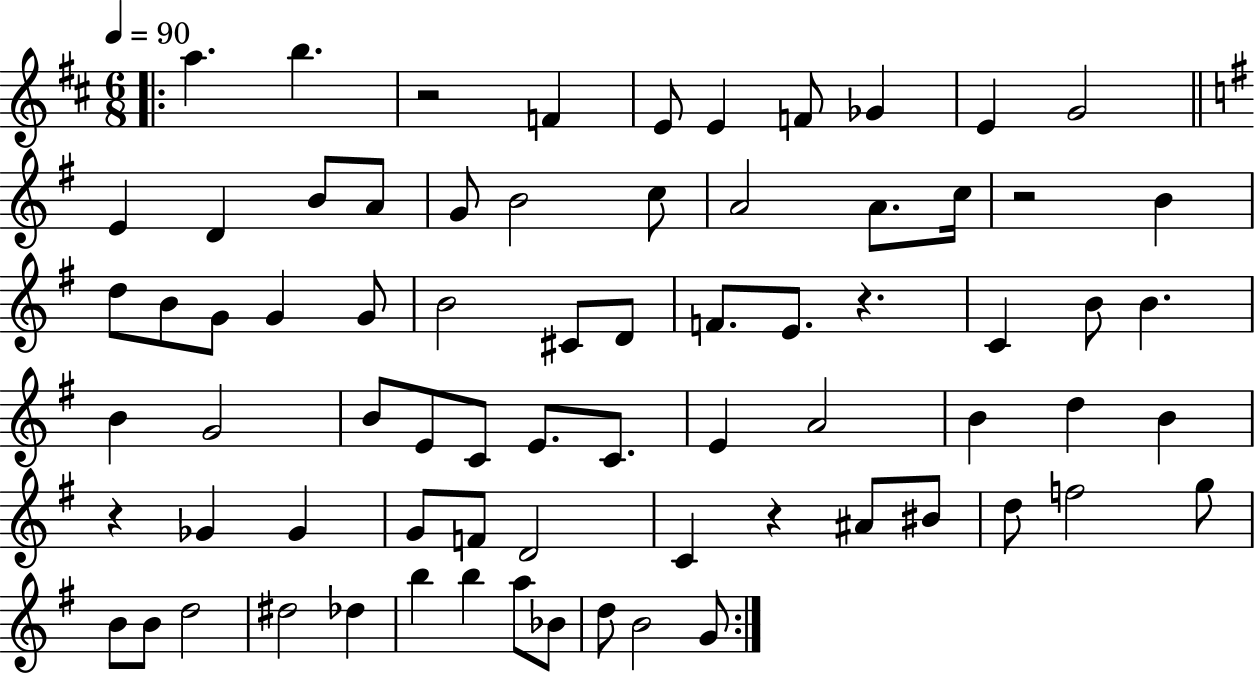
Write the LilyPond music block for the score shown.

{
  \clef treble
  \numericTimeSignature
  \time 6/8
  \key d \major
  \tempo 4 = 90
  \repeat volta 2 { \bar ".|:" a''4. b''4. | r2 f'4 | e'8 e'4 f'8 ges'4 | e'4 g'2 | \break \bar "||" \break \key e \minor e'4 d'4 b'8 a'8 | g'8 b'2 c''8 | a'2 a'8. c''16 | r2 b'4 | \break d''8 b'8 g'8 g'4 g'8 | b'2 cis'8 d'8 | f'8. e'8. r4. | c'4 b'8 b'4. | \break b'4 g'2 | b'8 e'8 c'8 e'8. c'8. | e'4 a'2 | b'4 d''4 b'4 | \break r4 ges'4 ges'4 | g'8 f'8 d'2 | c'4 r4 ais'8 bis'8 | d''8 f''2 g''8 | \break b'8 b'8 d''2 | dis''2 des''4 | b''4 b''4 a''8 bes'8 | d''8 b'2 g'8 | \break }
}